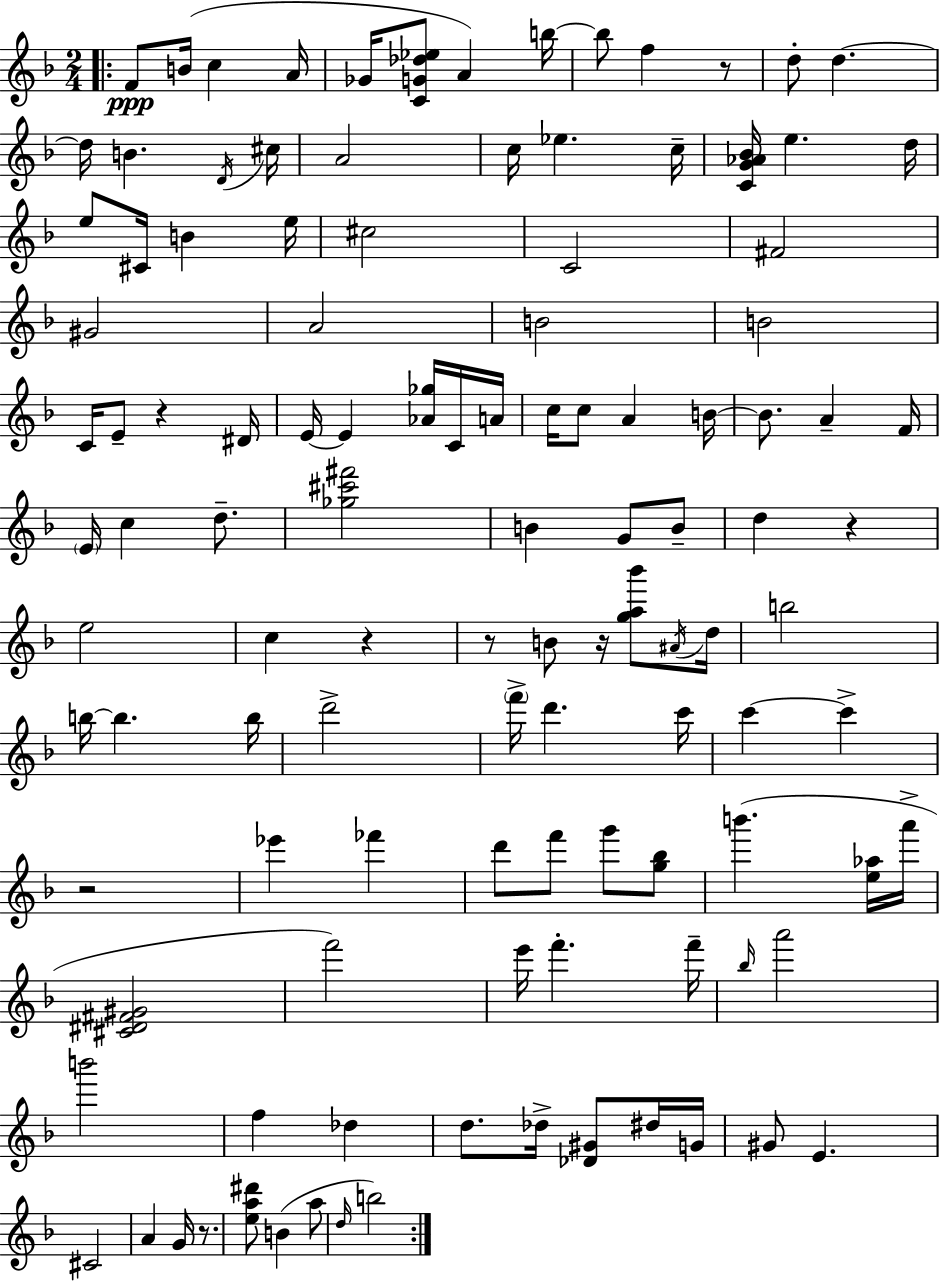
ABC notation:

X:1
T:
M:2/4
L:1/8
K:F
|: !ppp!F (=B/2 c2 A/2 | _G/2 [C=G_d_e] A2) =b/2- | =b f2 z | .d d3- |
d/2 =B3 {/D/2} ^c/2 | A4 | c/2 _e3 !tenuto!c/2 | [CG_AB]/2 e3 d/2 |
e ^C/2 =B2 e/2 | ^c4 | C4 | ^F4 |
^G4 | A4 | =B4 | =B4 |
C/2 !tenuto!E z2 ^D/2 | E/2- E2 [_A_g]/2 C/2 =A/2 | c/2 c A2 =B/2- | =B3/2 !tenuto!A2 F/2 |
E/2 c2 !tenuto!d3/2 | [_g^c'^f']4 | =B2 G !tenuto!=B | d2 z2 |
e4 | c2 z2 | z =B z/2 [ga_b'] {/^A/2} d/2 | =b4 |
=b/2- =b3 =b/2 | !accent!d'4 | !accent!f'/2 d'3 c'/2 | c'2- !accent!c'2 |
z4 | _e'2 _f'2 | d' f' g' [gb] | (=b'3 [e_a]/2 !accent!=a'/2 |
[^C^D^F^G]4 | f'4) | e'/2 .f'3 !tenuto!f'/2 | {b/2} a'4 |
=b'4 | f2 _d2 | d3/2 !accent!_d/2 [_D^G] ^d/2 =G/2 | ^G E3 |
^C4 | A2 G/2 z3/2 | [ea^d'] (=B2 a | {d/2} =b4) :|